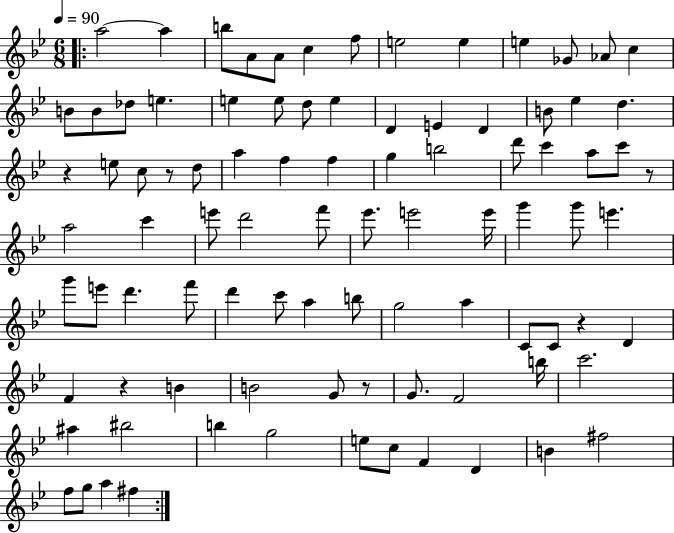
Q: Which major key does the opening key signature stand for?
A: Bb major